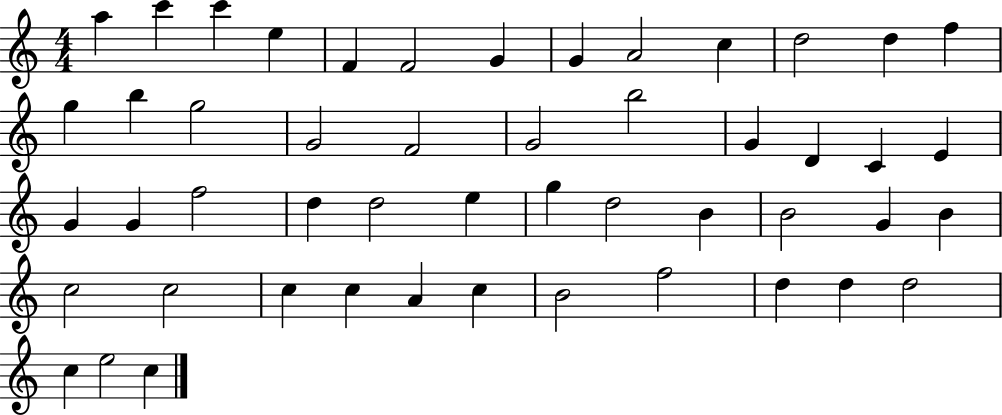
A5/q C6/q C6/q E5/q F4/q F4/h G4/q G4/q A4/h C5/q D5/h D5/q F5/q G5/q B5/q G5/h G4/h F4/h G4/h B5/h G4/q D4/q C4/q E4/q G4/q G4/q F5/h D5/q D5/h E5/q G5/q D5/h B4/q B4/h G4/q B4/q C5/h C5/h C5/q C5/q A4/q C5/q B4/h F5/h D5/q D5/q D5/h C5/q E5/h C5/q